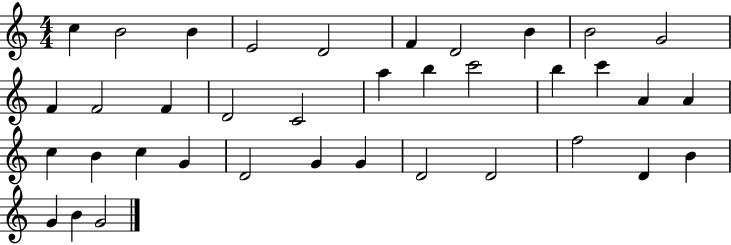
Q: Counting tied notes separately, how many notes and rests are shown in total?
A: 37